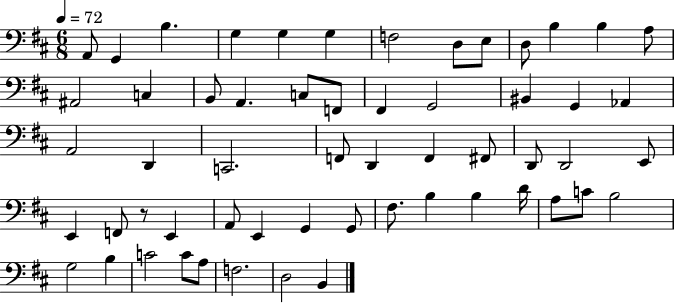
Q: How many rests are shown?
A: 1